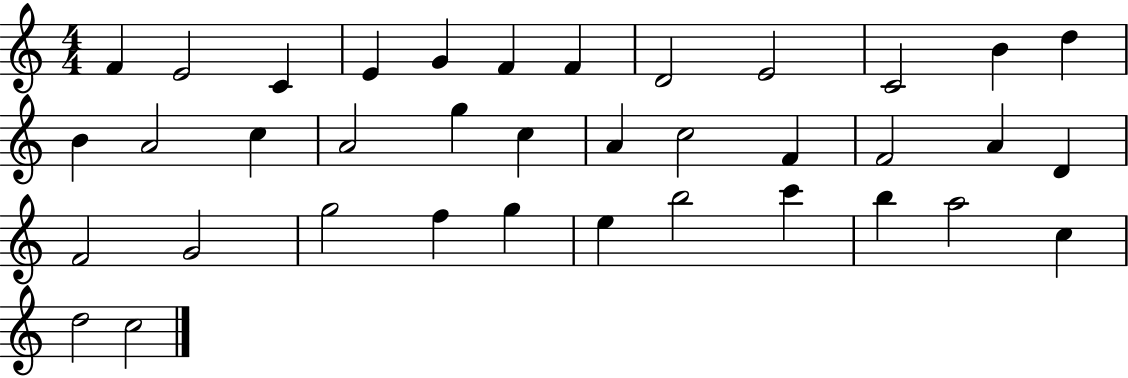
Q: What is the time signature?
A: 4/4